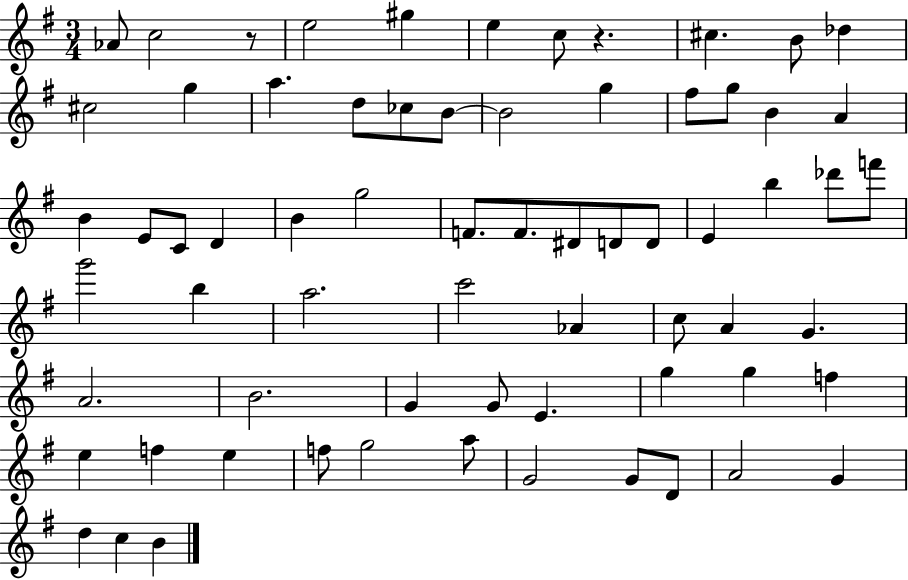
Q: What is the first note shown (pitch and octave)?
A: Ab4